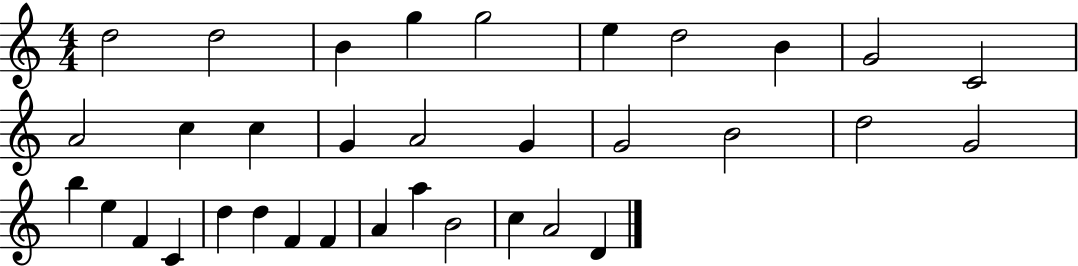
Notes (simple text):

D5/h D5/h B4/q G5/q G5/h E5/q D5/h B4/q G4/h C4/h A4/h C5/q C5/q G4/q A4/h G4/q G4/h B4/h D5/h G4/h B5/q E5/q F4/q C4/q D5/q D5/q F4/q F4/q A4/q A5/q B4/h C5/q A4/h D4/q